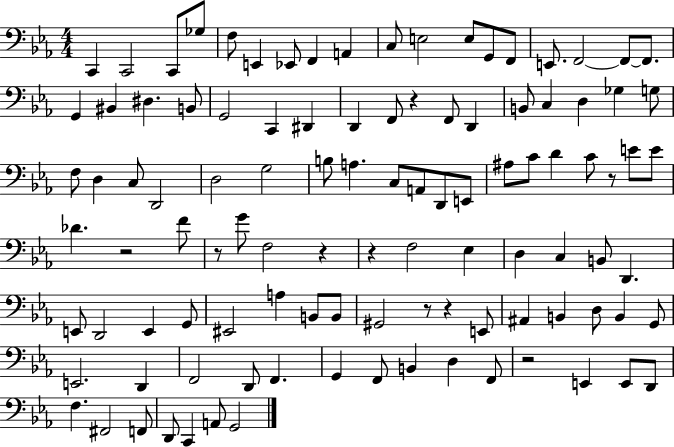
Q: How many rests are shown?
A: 9